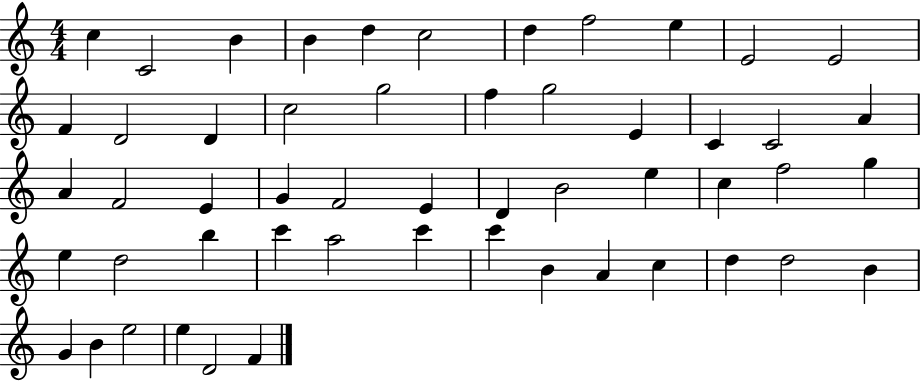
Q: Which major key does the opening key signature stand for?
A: C major